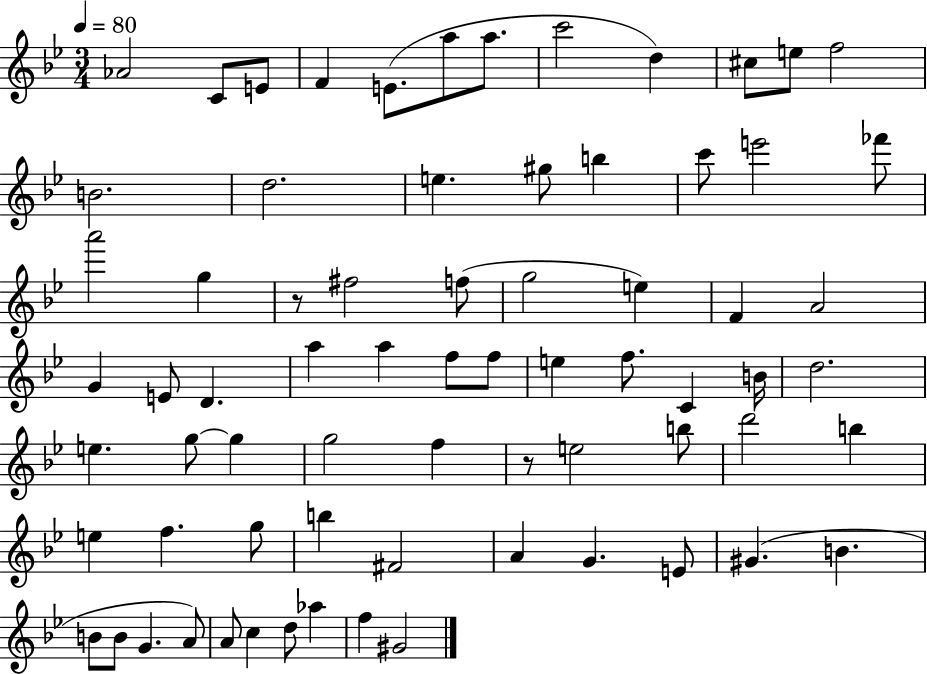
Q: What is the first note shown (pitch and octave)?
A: Ab4